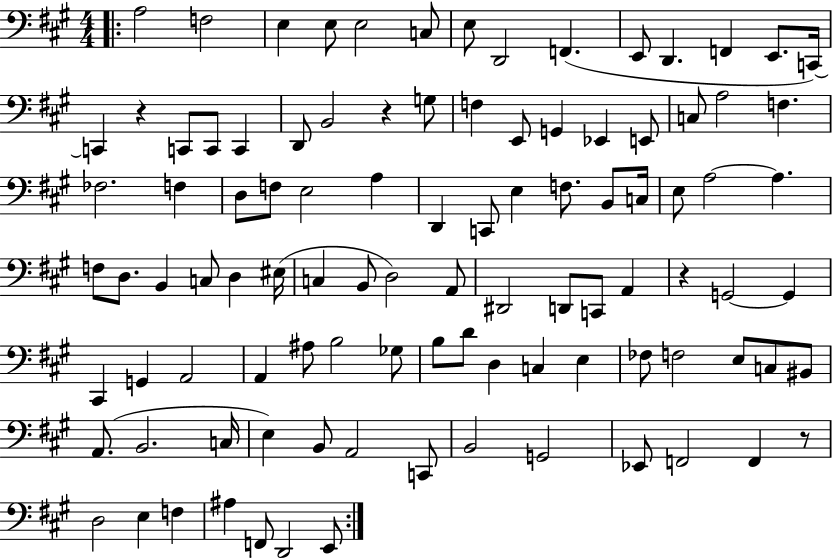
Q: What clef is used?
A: bass